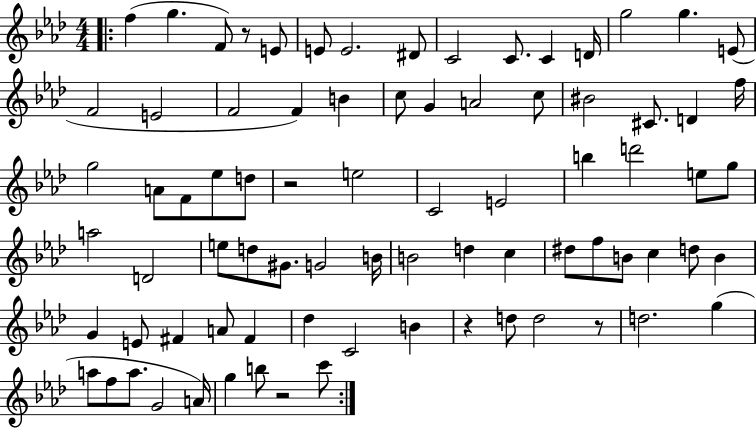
{
  \clef treble
  \numericTimeSignature
  \time 4/4
  \key aes \major
  \repeat volta 2 { \bar ".|:" f''4( g''4. f'8) r8 e'8 | e'8 e'2. dis'8 | c'2 c'8. c'4 d'16 | g''2 g''4. e'8( | \break f'2 e'2 | f'2 f'4) b'4 | c''8 g'4 a'2 c''8 | bis'2 cis'8. d'4 f''16 | \break g''2 a'8 f'8 ees''8 d''8 | r2 e''2 | c'2 e'2 | b''4 d'''2 e''8 g''8 | \break a''2 d'2 | e''8 d''8 gis'8. g'2 b'16 | b'2 d''4 c''4 | dis''8 f''8 b'8 c''4 d''8 b'4 | \break g'4 e'8 fis'4 a'8 fis'4 | des''4 c'2 b'4 | r4 d''8 d''2 r8 | d''2. g''4( | \break a''8 f''8 a''8. g'2 a'16) | g''4 b''8 r2 c'''8 | }
}